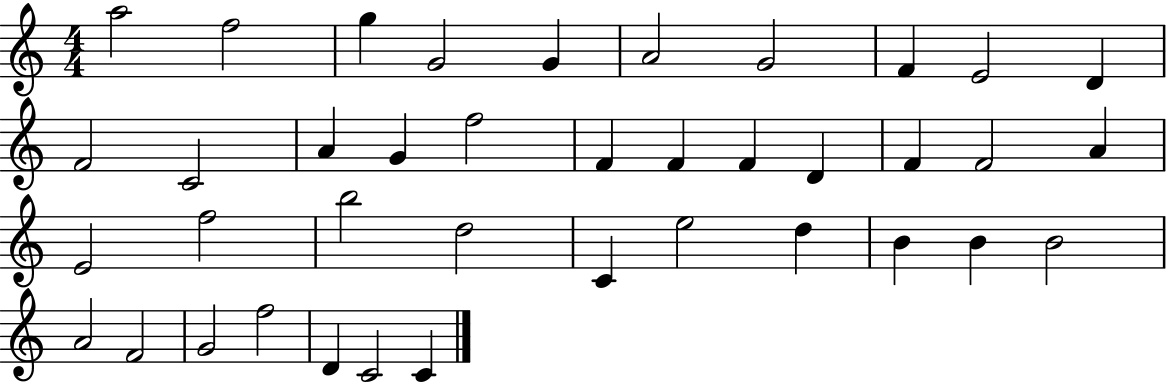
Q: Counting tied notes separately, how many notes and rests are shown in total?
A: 39